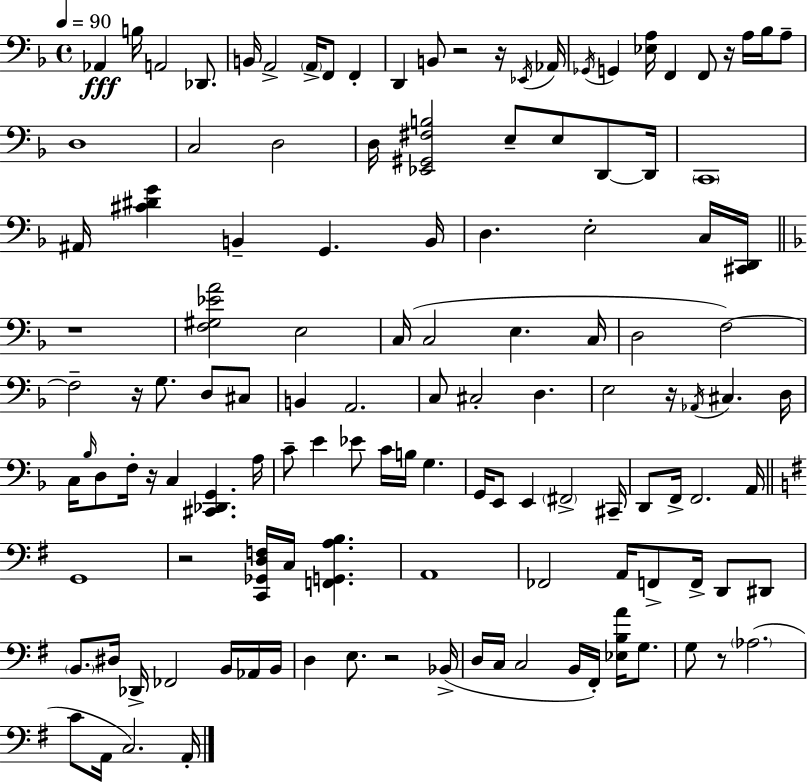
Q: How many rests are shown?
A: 10